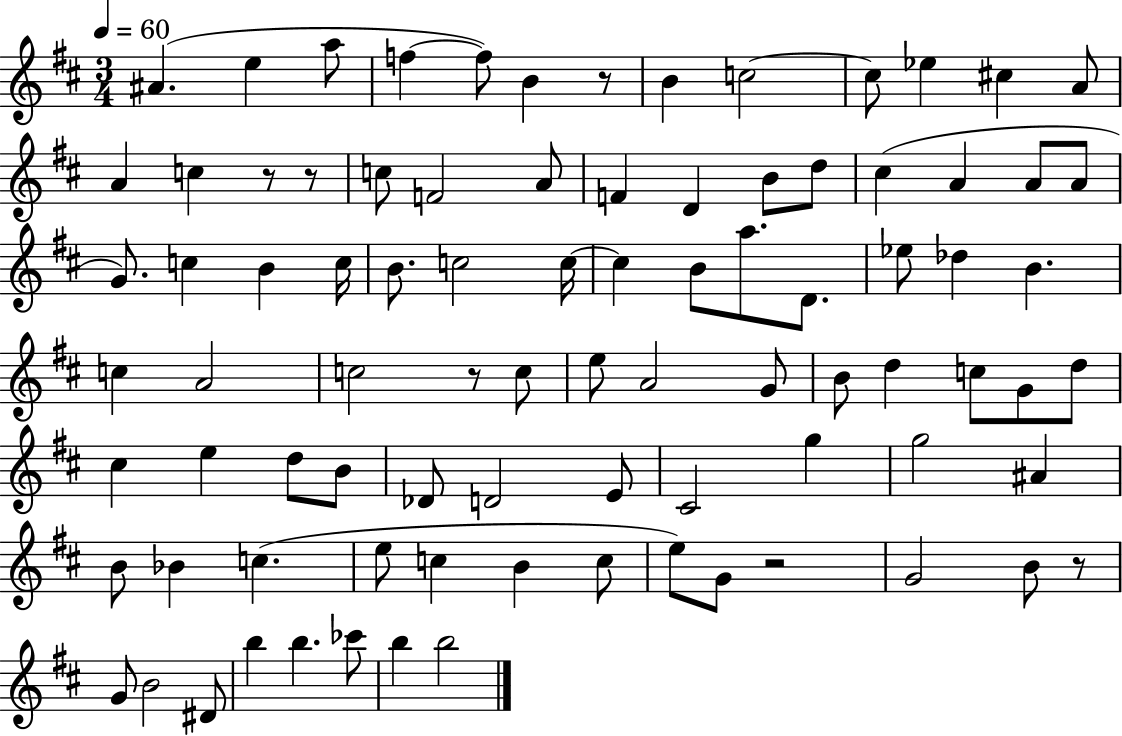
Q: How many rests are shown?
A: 6